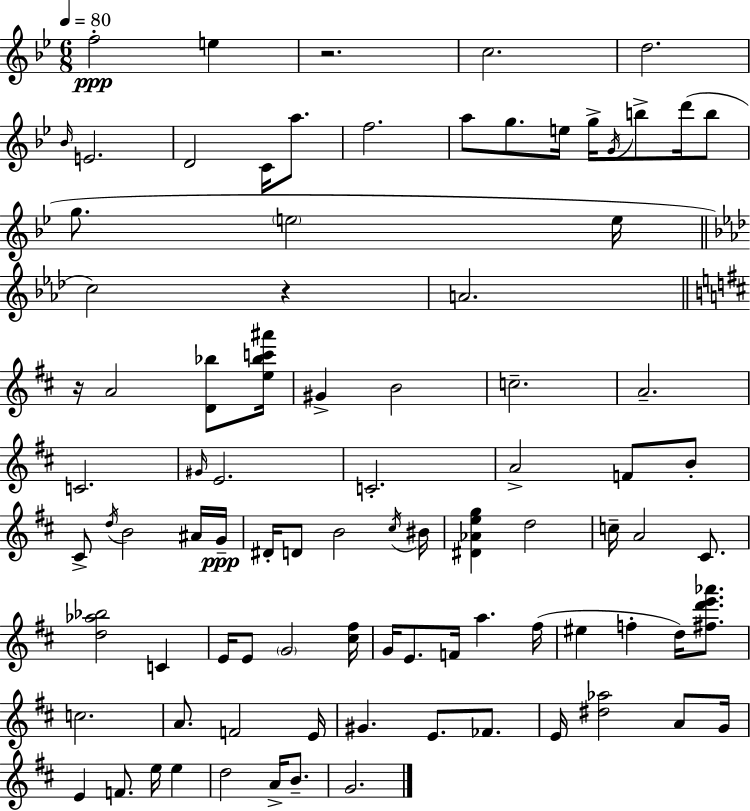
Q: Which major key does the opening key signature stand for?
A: Bb major